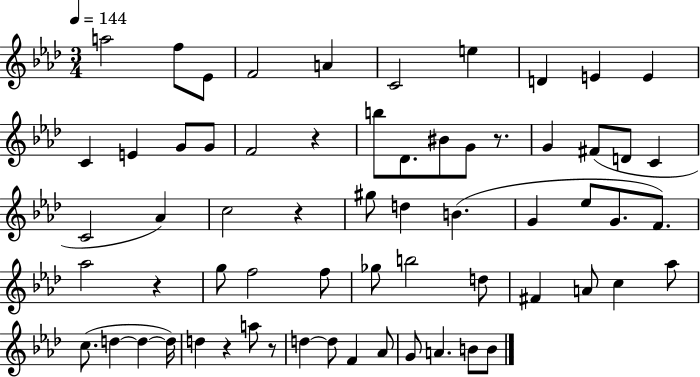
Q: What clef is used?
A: treble